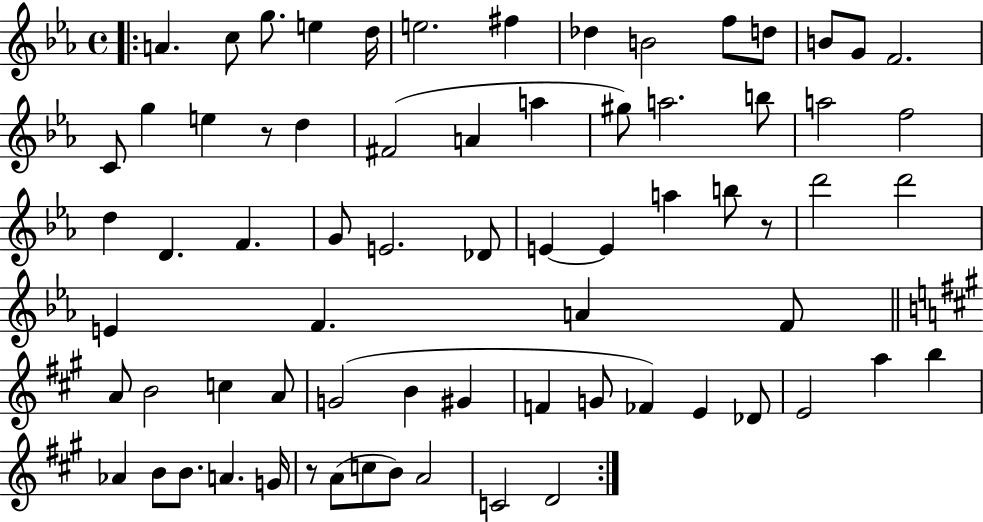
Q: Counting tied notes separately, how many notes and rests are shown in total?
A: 71